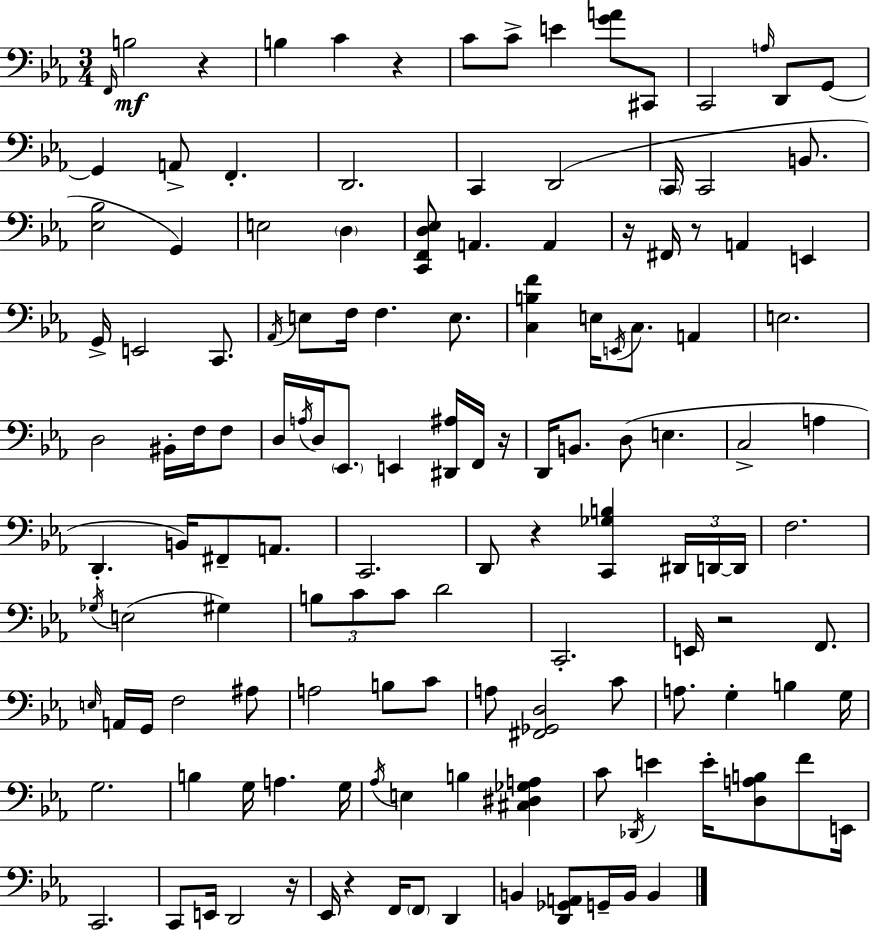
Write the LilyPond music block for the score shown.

{
  \clef bass
  \numericTimeSignature
  \time 3/4
  \key ees \major
  \grace { f,16 }\mf b2 r4 | b4 c'4 r4 | c'8 c'8-> e'4 <g' a'>8 cis,8 | c,2 \grace { a16 } d,8 g,8~ | \break g,4 a,8-> f,4.-. | d,2. | c,4 d,2( | \parenthesize c,16 c,2 b,8. | \break <ees bes>2 g,4) | e2 \parenthesize d4 | <c, f, d ees>8 a,4. a,4 | r16 fis,16 r8 a,4 e,4 | \break g,16-> e,2 c,8. | \acciaccatura { aes,16 } e8 f16 f4. e8. | <c b f'>4 e16 \acciaccatura { e,16 } c8. a,4 | e2. | \break d2 bis,16-. f16 f8 | d16 \acciaccatura { a16 } d16 \parenthesize ees,8. e,4 <dis, ais>16 f,16 r16 | d,16 b,8. d8( e4. | c2-> a4 | \break d,4.-. b,16) fis,8-- a,8. | c,2. | d,8 r4 <c, ges b>4 \tuplet 3/2 { dis,16 d,16~ d,16 } | f2. | \break \acciaccatura { ges16 }( e2 gis4) | \tuplet 3/2 { b8 c'8 c'8 } d'2 | c,2.-. | e,16 r2 f,8. | \break \grace { e16 } a,16 g,16 f2 ais8 | a2 b8 c'8 | a8 <fis, ges, d>2 c'8 | a8. g4-. b4 g16 | \break g2. | b4 g16 a4. g16 | \acciaccatura { aes16 } e4 b4 <cis dis ges a>4 | c'8 \acciaccatura { des,16 } e'4 e'16-. <d a b>8 f'8 e,16 | \break c,2. | c,8 e,16 d,2 r16 | ees,16 r4 f,16 \parenthesize f,8 d,4 | b,4 <d, ges, a,>8 g,16-- b,16 b,4 | \break \bar "|."
}